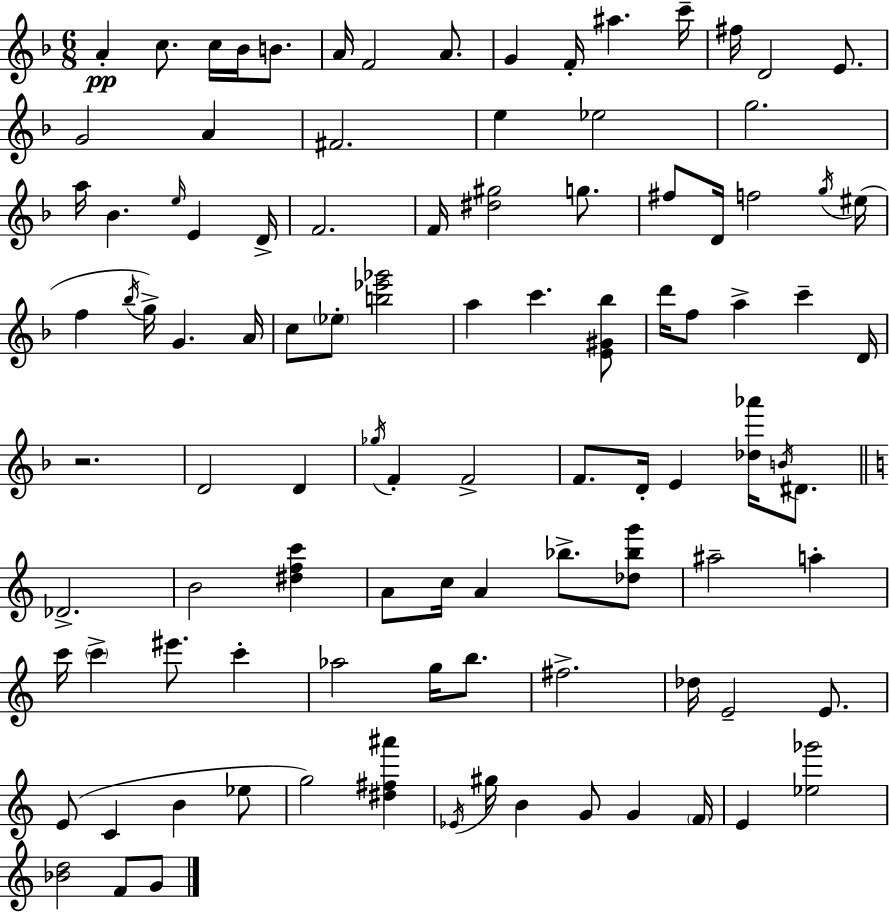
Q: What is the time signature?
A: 6/8